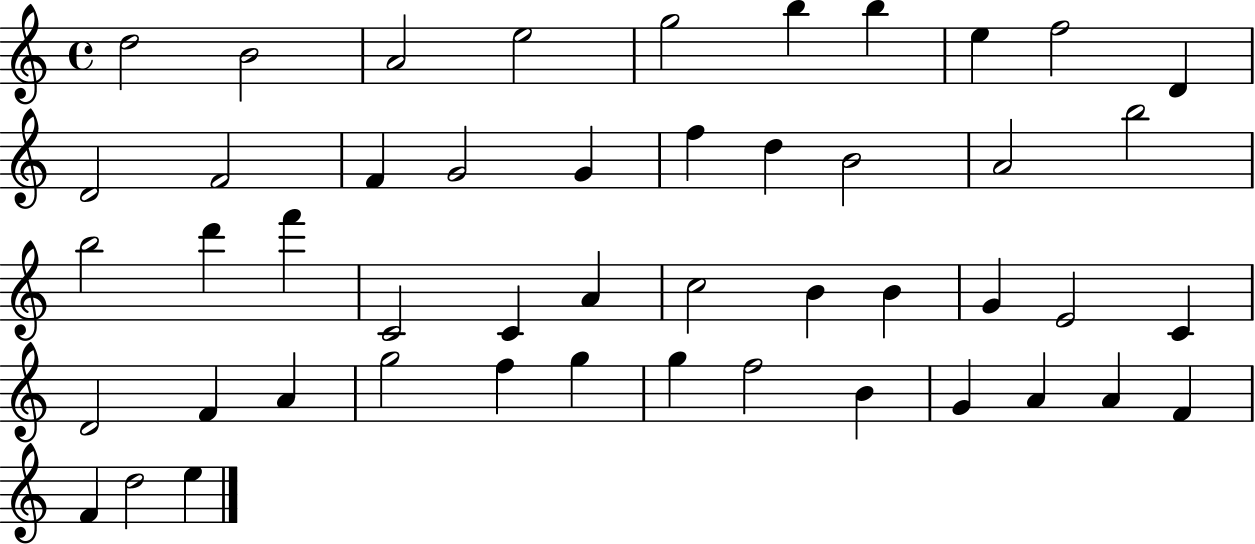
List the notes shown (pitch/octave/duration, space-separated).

D5/h B4/h A4/h E5/h G5/h B5/q B5/q E5/q F5/h D4/q D4/h F4/h F4/q G4/h G4/q F5/q D5/q B4/h A4/h B5/h B5/h D6/q F6/q C4/h C4/q A4/q C5/h B4/q B4/q G4/q E4/h C4/q D4/h F4/q A4/q G5/h F5/q G5/q G5/q F5/h B4/q G4/q A4/q A4/q F4/q F4/q D5/h E5/q